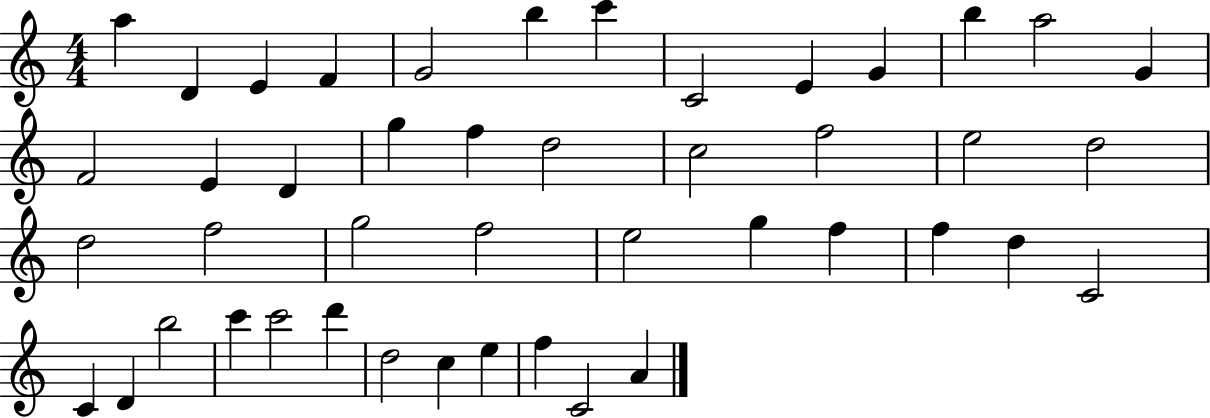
{
  \clef treble
  \numericTimeSignature
  \time 4/4
  \key c \major
  a''4 d'4 e'4 f'4 | g'2 b''4 c'''4 | c'2 e'4 g'4 | b''4 a''2 g'4 | \break f'2 e'4 d'4 | g''4 f''4 d''2 | c''2 f''2 | e''2 d''2 | \break d''2 f''2 | g''2 f''2 | e''2 g''4 f''4 | f''4 d''4 c'2 | \break c'4 d'4 b''2 | c'''4 c'''2 d'''4 | d''2 c''4 e''4 | f''4 c'2 a'4 | \break \bar "|."
}